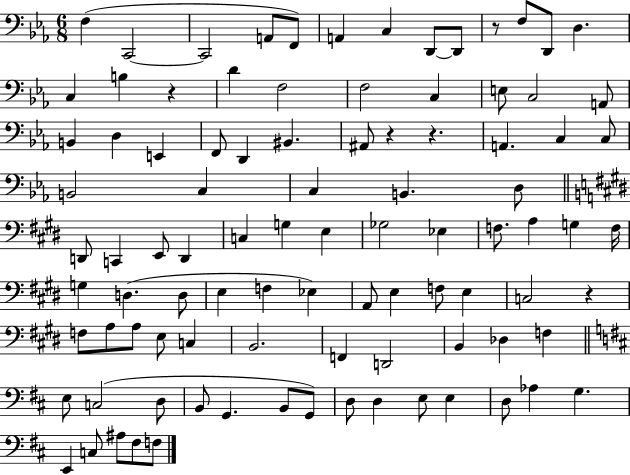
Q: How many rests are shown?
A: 5